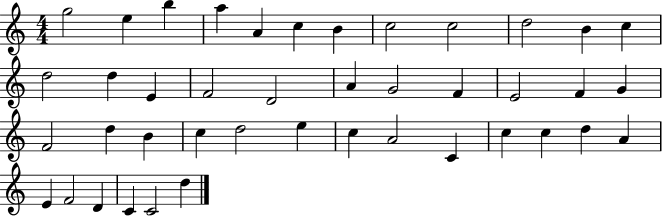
{
  \clef treble
  \numericTimeSignature
  \time 4/4
  \key c \major
  g''2 e''4 b''4 | a''4 a'4 c''4 b'4 | c''2 c''2 | d''2 b'4 c''4 | \break d''2 d''4 e'4 | f'2 d'2 | a'4 g'2 f'4 | e'2 f'4 g'4 | \break f'2 d''4 b'4 | c''4 d''2 e''4 | c''4 a'2 c'4 | c''4 c''4 d''4 a'4 | \break e'4 f'2 d'4 | c'4 c'2 d''4 | \bar "|."
}